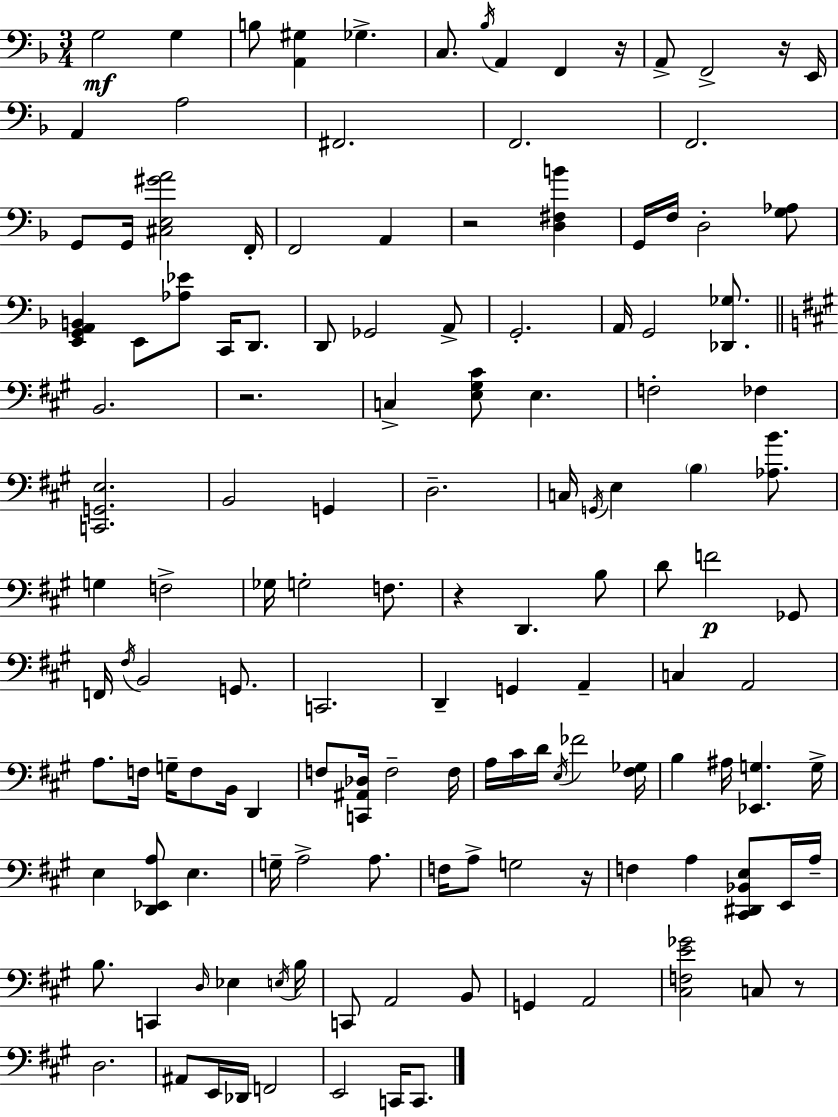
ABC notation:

X:1
T:
M:3/4
L:1/8
K:Dm clef=bass
!mf!G,4 G,2 | =B, [A,,^G,]2 !accent!_G,3 | C,3/2 {/B,/2} A,,2 F,,2 z/2 | !accent!A,, !accent!F,,4 z/2 E,,/2 |
A,,2 A,4 | ^F,,6 | F,,6 | F,,6 |
G,, G,,/2 [^C,E,^GA]4 .F,,/2 | F,,4 A,,2 | z4 [D,^F,=B]2 | G,,/2 F,/2 .D,4 [G,_A,] |
[E,,G,,A,,=B,,]2 E,, [_A,_E] C,,/2 D,,3/2 | D,, _G,,4 !accent!A,, | .G,,6 | A,,/2 G,,4 [_D,,_G,]3/2 ||
K:A clef=bass
B,,6 | z6 | !accent!=C,2 [E,G,^C] E,3 | .=F,4 _F,2 |
[=C,,=G,,E,]6 | B,,4 =G,,2 | !tenuto!D,6 | =C,/2 {/=G,,/2} E,2 B,2 [_A,B]3/2 |
=G,2 !accent!=F,4 | _G,/2 .=G,4 =F,3/2 | z2 D,,3 B, | D !p!=F4 _G,, |
=F,,/2 {/^F,/2} B,,4 =G,,3/2 | =C,,6 | !tenuto!D,,2 =G,,2 !tenuto!A,,2 | =C,2 A,,4 |
A,3/2 =F,/2 !tenuto!=G,/2 =F, B,,/2 D,,2 | =F, [=C,,^A,,_D,]/2 !tenuto!=F,4 =F,/2 | A,/2 C/2 D/2 {/E,/2} _F4 [^F,_G,]/2 | B,2 ^A,/2 [_E,,=G,]3 !accent!=G,/2 |
E,2 [D,,_E,,A,] =E,3 | !tenuto!=G,/2 !accent!A,4 A,3/2 | =F,/2 !accent!A, =G,4 z/2 | =F,2 A,2 [C,,^D,,_B,,E,] E,,/2 !tenuto!A,/2 |
B,3/2 =C,,2 {D,/2} _E,2 {/=E,/2} B,/2 | =C,, A,,4 B,, | =G,,2 A,,4 | [C,=F,E_G]4 =C, z |
D,6 | ^A,, E,,/2 _D,,/2 =F,,4 | E,,4 =C,,/2 =C,,3/2 |]